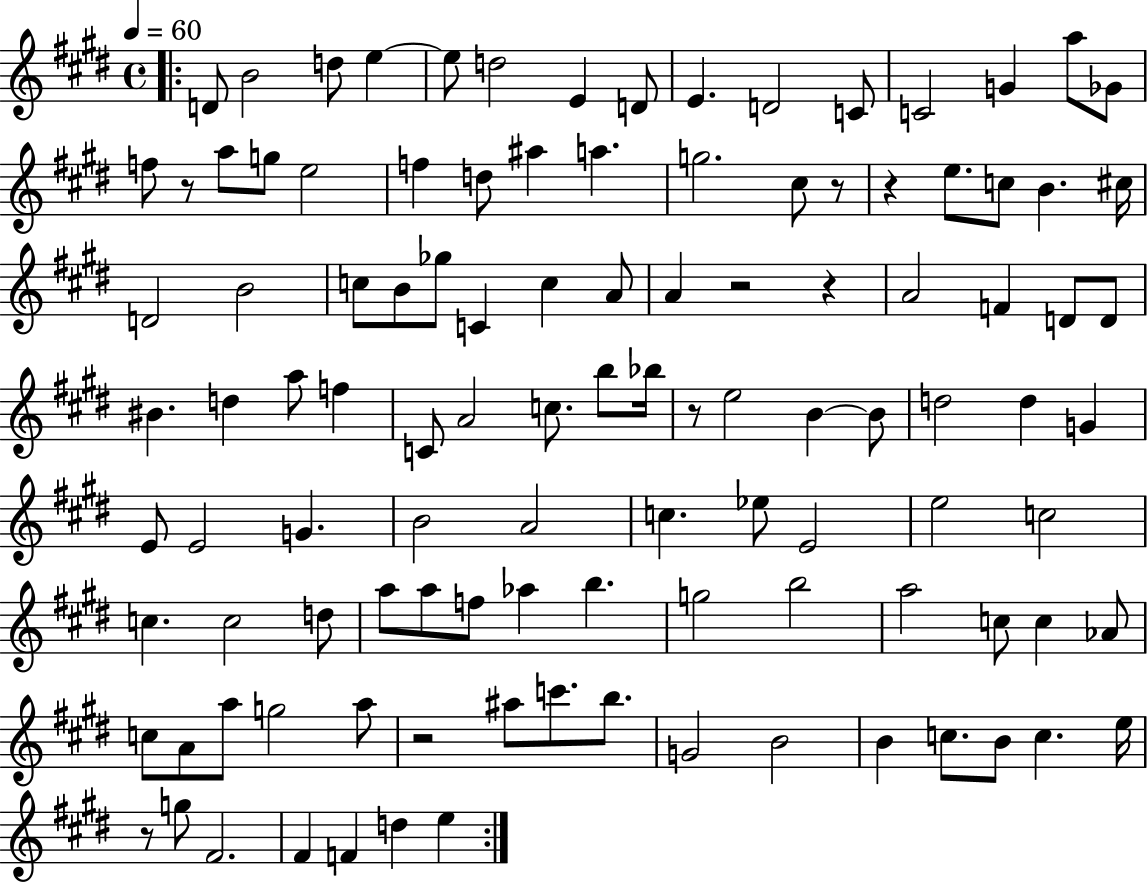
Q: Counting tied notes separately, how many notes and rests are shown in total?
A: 110